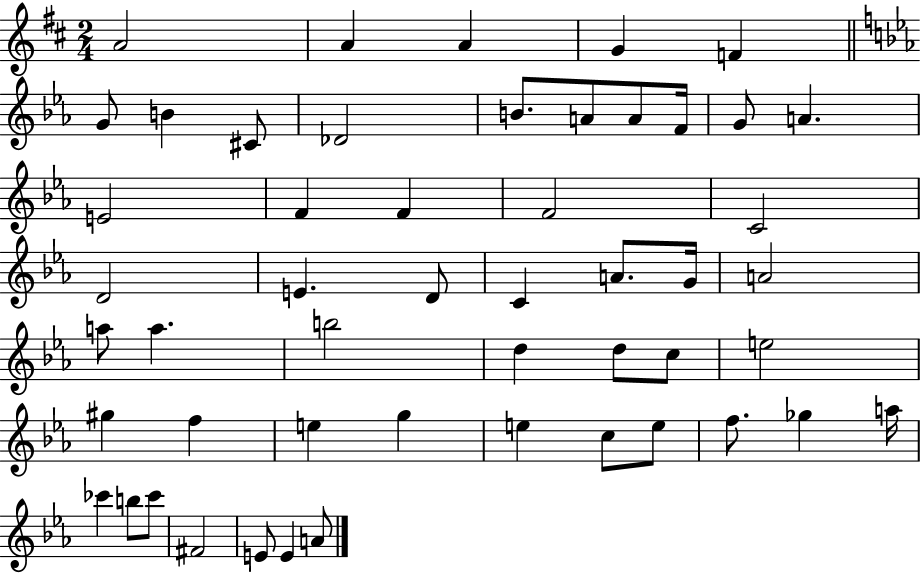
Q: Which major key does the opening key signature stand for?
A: D major